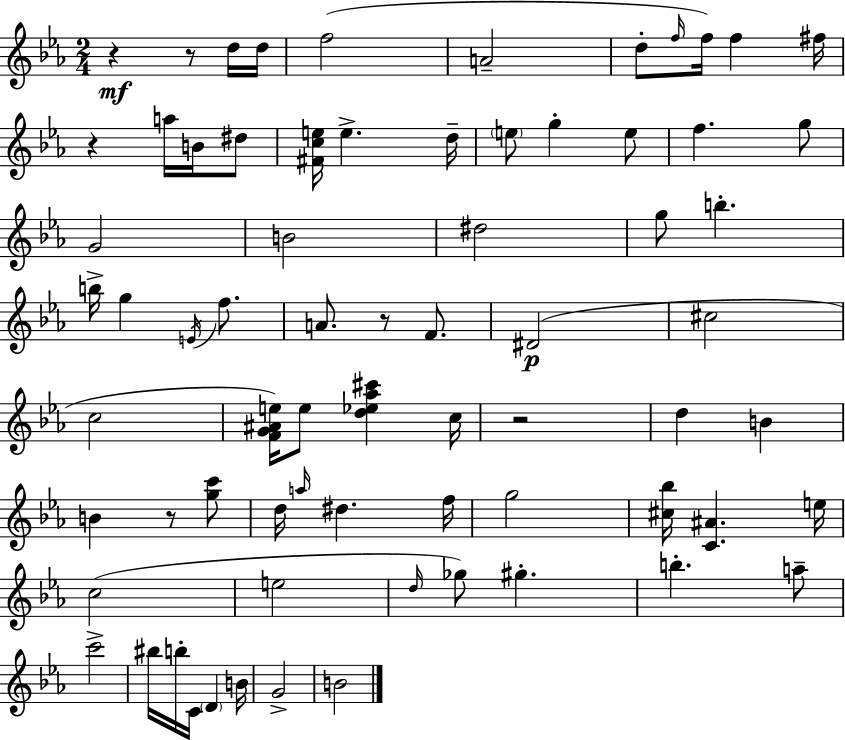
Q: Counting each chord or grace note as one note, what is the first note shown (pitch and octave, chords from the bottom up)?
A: D5